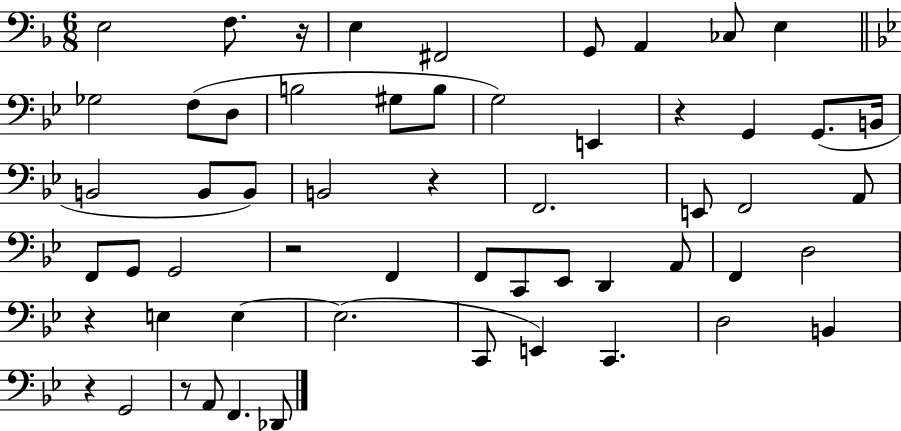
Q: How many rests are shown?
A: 7